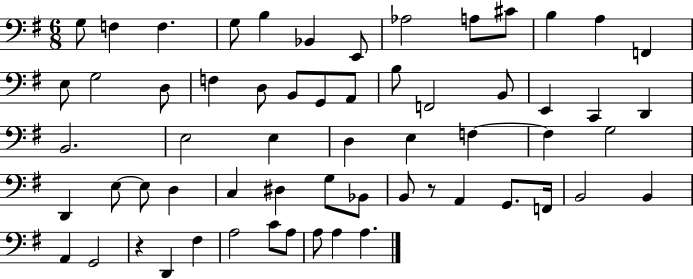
X:1
T:
M:6/8
L:1/8
K:G clef=bass
G, =F,2 =F,3 | G, B,2 _B,,2 E,, | _A,4 =A, ^C | B,2 A,2 =F,,2 |
E, G,4 D, | =F,2 D, B,, G,, A,, | B, =F,,4 B,, | E,,2 C,,2 D,,2 |
B,,6 | E,4 E,2 | D,2 E,2 =F,2- | =F,2 G,4 |
D,,2 E,- E, D,2 | C,2 ^D,2 G, _B,, | B,, z A,,2 G,,3/2 =F,,/2 | B,,4 B,,2 |
A,,2 G,,4 | z2 D,,2 F,2 | A,4 C A, | A, A,2 A,3 |]